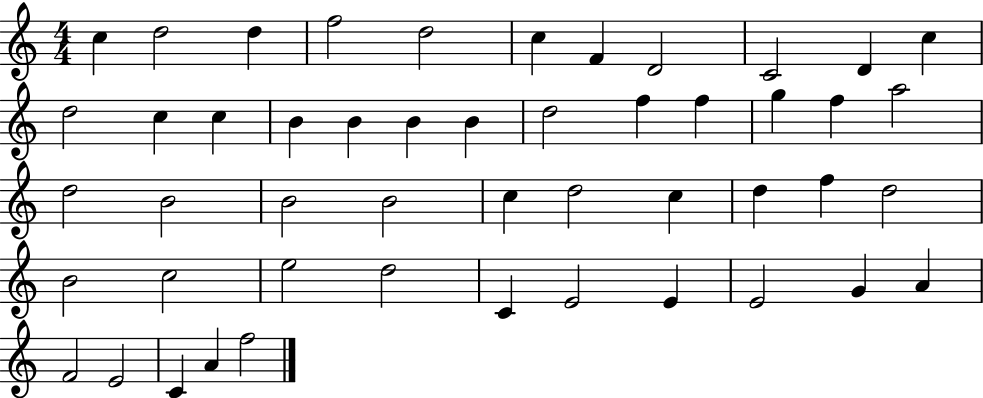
{
  \clef treble
  \numericTimeSignature
  \time 4/4
  \key c \major
  c''4 d''2 d''4 | f''2 d''2 | c''4 f'4 d'2 | c'2 d'4 c''4 | \break d''2 c''4 c''4 | b'4 b'4 b'4 b'4 | d''2 f''4 f''4 | g''4 f''4 a''2 | \break d''2 b'2 | b'2 b'2 | c''4 d''2 c''4 | d''4 f''4 d''2 | \break b'2 c''2 | e''2 d''2 | c'4 e'2 e'4 | e'2 g'4 a'4 | \break f'2 e'2 | c'4 a'4 f''2 | \bar "|."
}